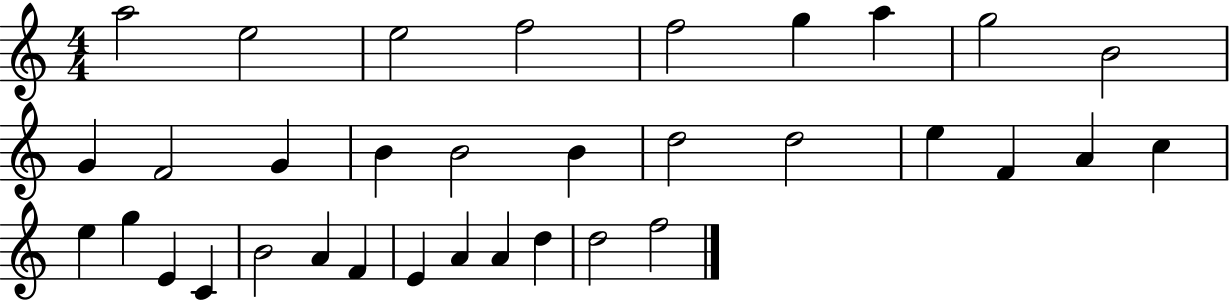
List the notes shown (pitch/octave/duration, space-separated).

A5/h E5/h E5/h F5/h F5/h G5/q A5/q G5/h B4/h G4/q F4/h G4/q B4/q B4/h B4/q D5/h D5/h E5/q F4/q A4/q C5/q E5/q G5/q E4/q C4/q B4/h A4/q F4/q E4/q A4/q A4/q D5/q D5/h F5/h